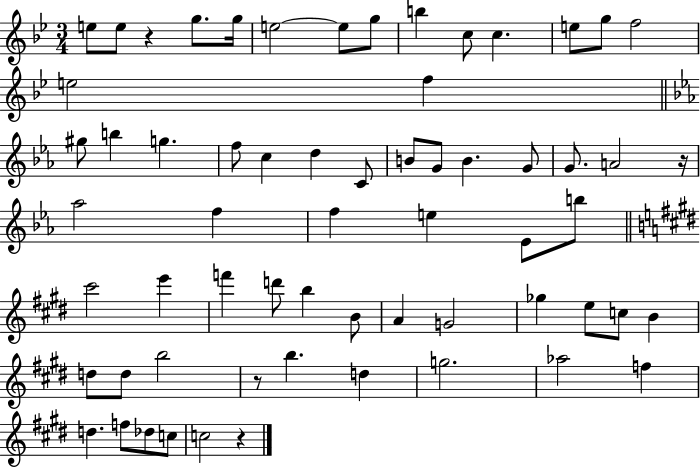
X:1
T:
M:3/4
L:1/8
K:Bb
=e =e z2 g3/2 g/2 | =e4- =e g | =b2 c c3 | =e g f4 |
=e4 f2 ||
K:Eb
^g =b2 =g3 | f c2 d2 C | =B G =B3 G | G3/2 =A4 z/2 |
a4 f2 | f2 =e2 _E =b ||
K:E
c'4 e'2 | =f'2 =d' b2 B | A2 =G4 | _g2 e =c B2 |
=d =d b4 | z b3 =d2 | =g6 | _a4 =f2 |
=d3 =f _d =c | =c4 z2 |]